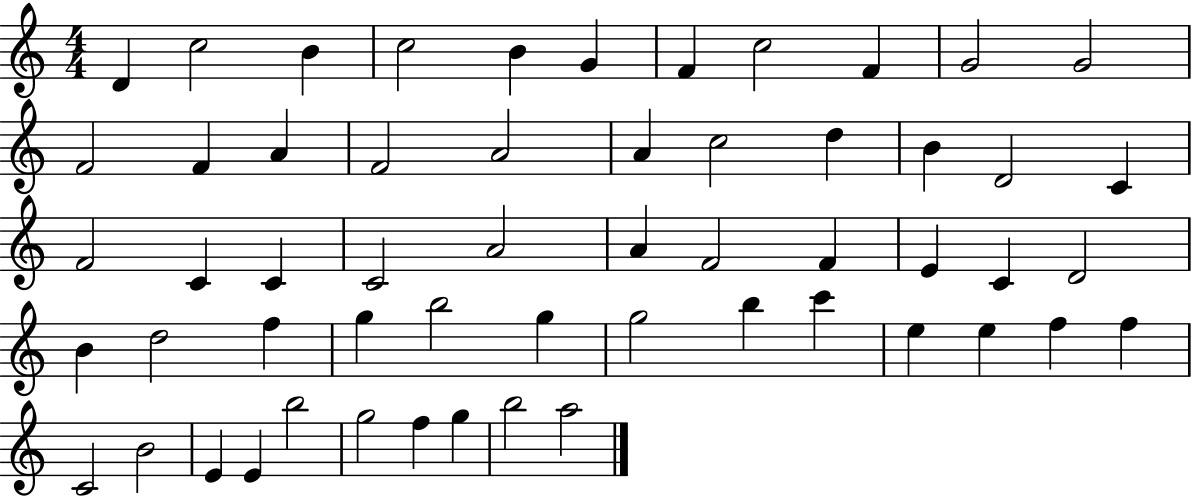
X:1
T:
M:4/4
L:1/8
K:C
D2 c4 B2 | c4 B2 G2 | F2 c4 F2 | G4 G4 |
F4 F2 A2 | F4 A4 | A2 c4 d2 | B2 D4 C2 |
F4 C2 C2 | C4 A4 | A2 F4 F2 | E2 C2 D4 |
B2 d4 f2 | g2 b4 g2 | g4 b2 c'2 | e2 e2 f2 f2 |
C4 B4 | E2 E2 b4 | g4 f2 g2 | b4 a4 |]